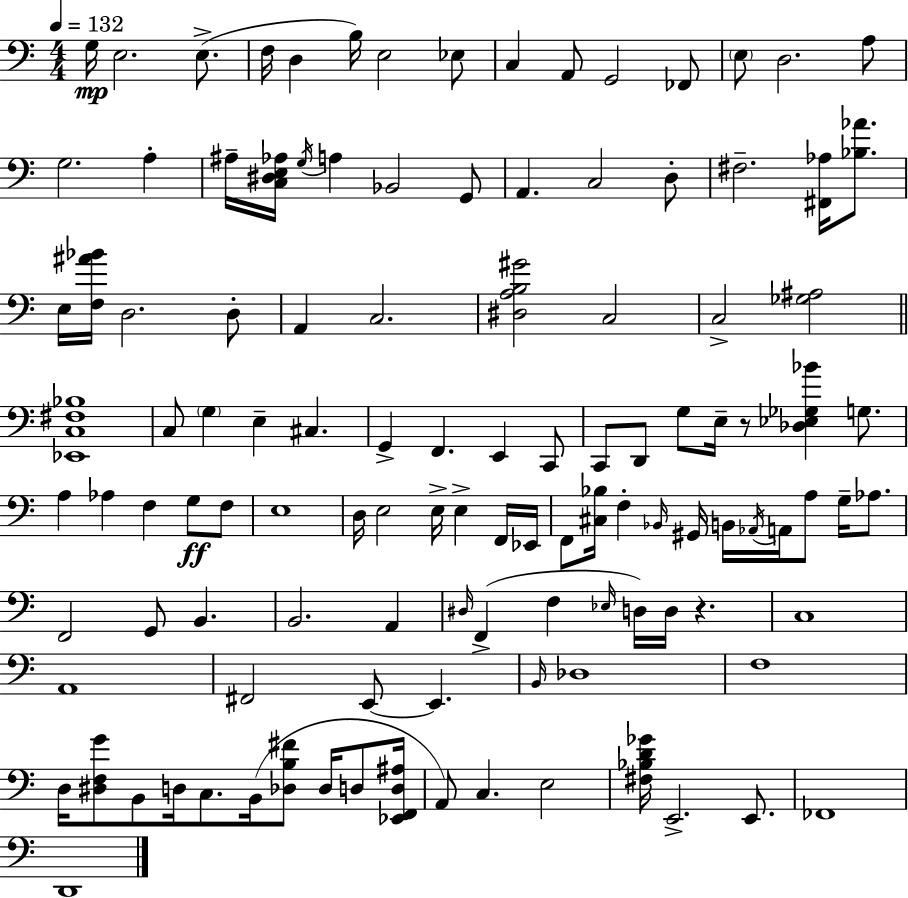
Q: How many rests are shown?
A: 2